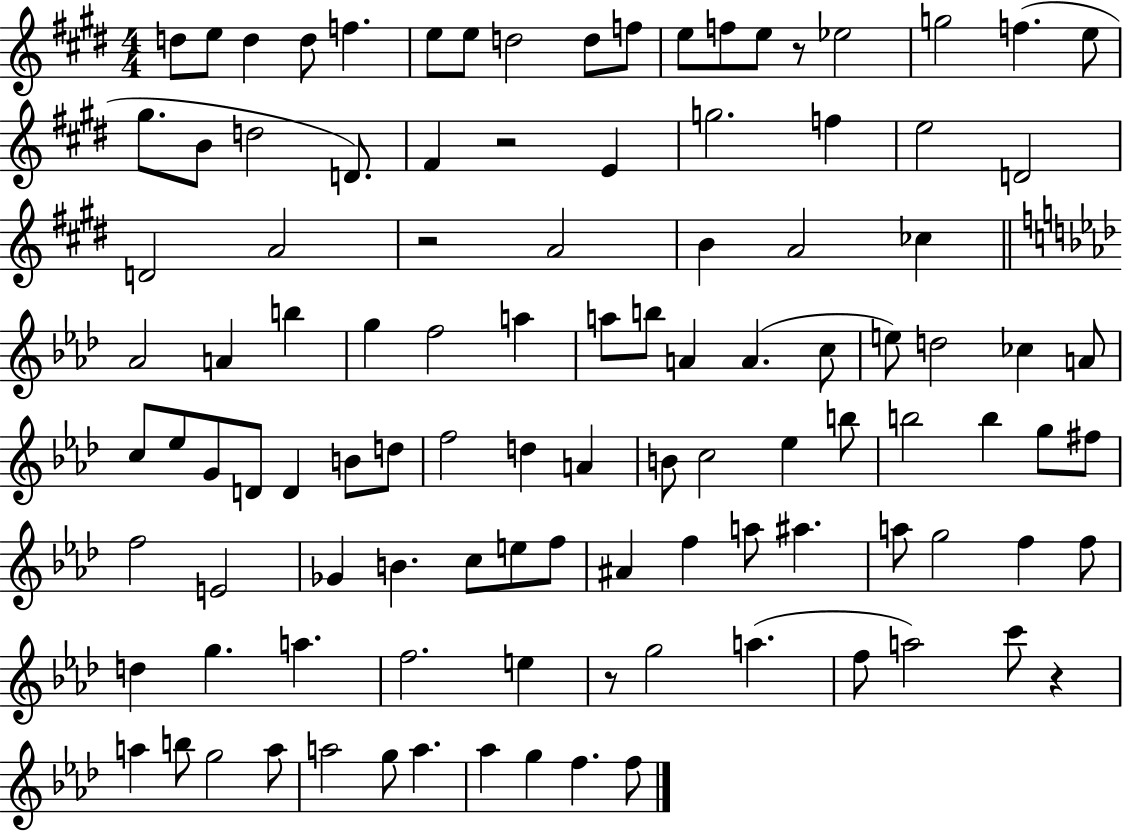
{
  \clef treble
  \numericTimeSignature
  \time 4/4
  \key e \major
  d''8 e''8 d''4 d''8 f''4. | e''8 e''8 d''2 d''8 f''8 | e''8 f''8 e''8 r8 ees''2 | g''2 f''4.( e''8 | \break gis''8. b'8 d''2 d'8.) | fis'4 r2 e'4 | g''2. f''4 | e''2 d'2 | \break d'2 a'2 | r2 a'2 | b'4 a'2 ces''4 | \bar "||" \break \key aes \major aes'2 a'4 b''4 | g''4 f''2 a''4 | a''8 b''8 a'4 a'4.( c''8 | e''8) d''2 ces''4 a'8 | \break c''8 ees''8 g'8 d'8 d'4 b'8 d''8 | f''2 d''4 a'4 | b'8 c''2 ees''4 b''8 | b''2 b''4 g''8 fis''8 | \break f''2 e'2 | ges'4 b'4. c''8 e''8 f''8 | ais'4 f''4 a''8 ais''4. | a''8 g''2 f''4 f''8 | \break d''4 g''4. a''4. | f''2. e''4 | r8 g''2 a''4.( | f''8 a''2) c'''8 r4 | \break a''4 b''8 g''2 a''8 | a''2 g''8 a''4. | aes''4 g''4 f''4. f''8 | \bar "|."
}